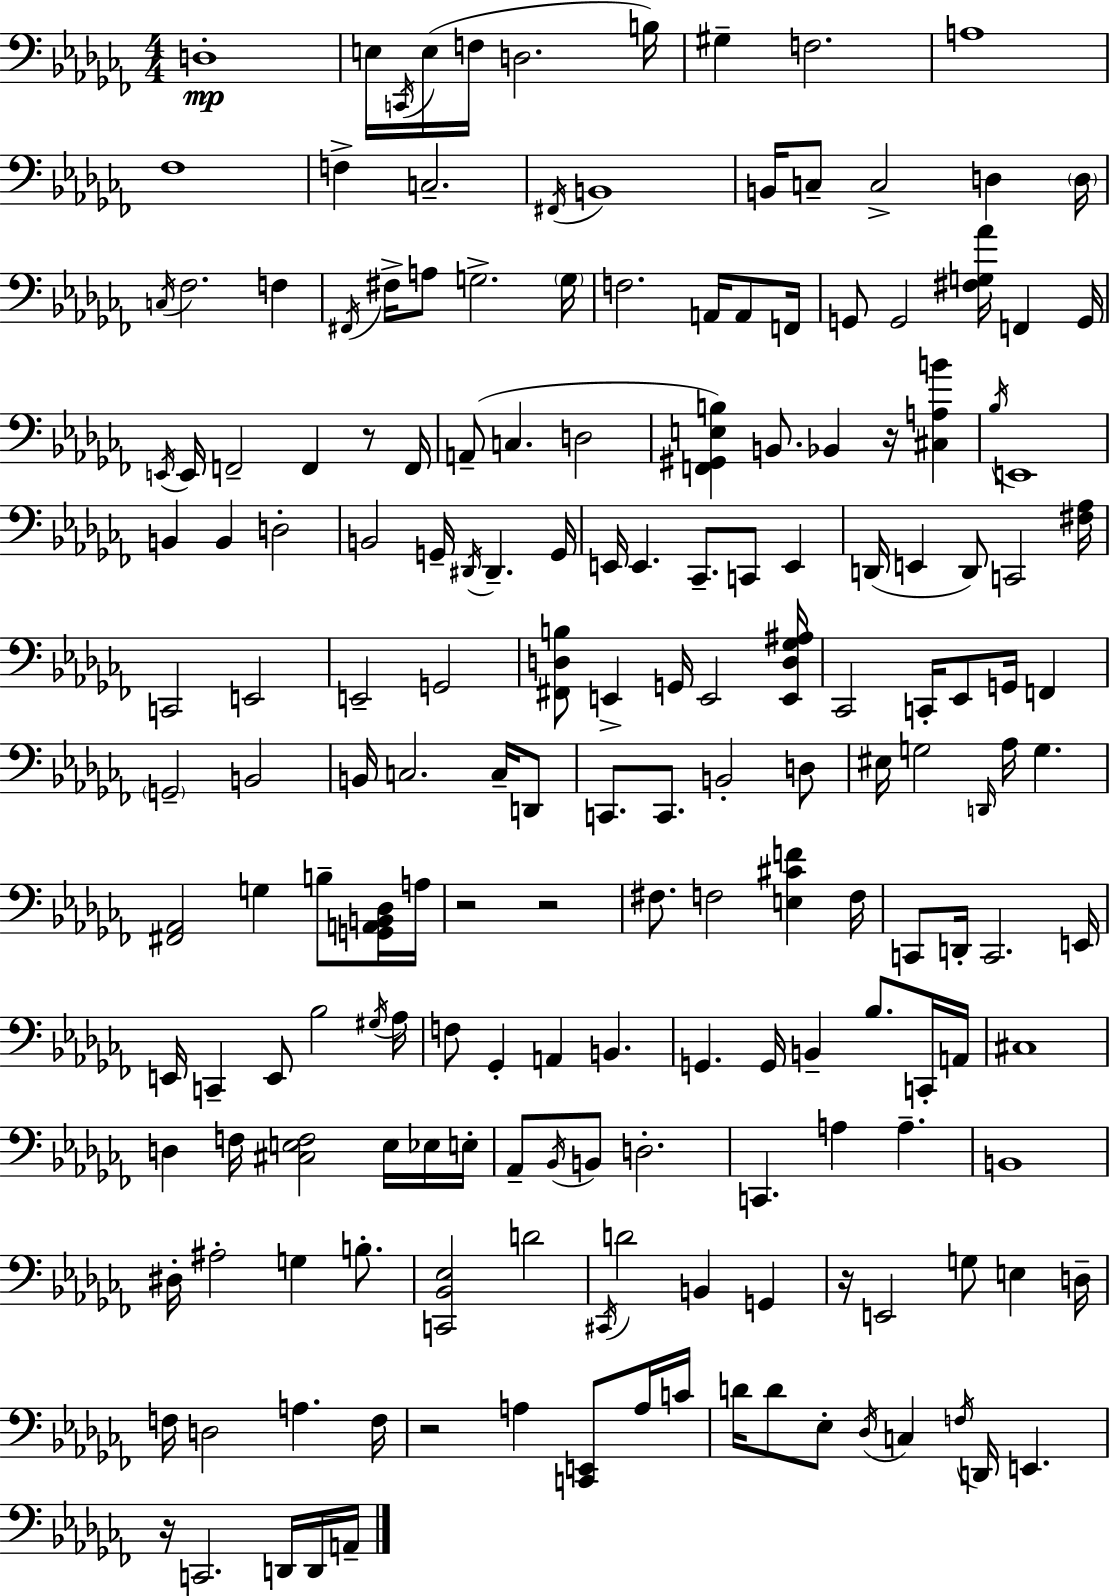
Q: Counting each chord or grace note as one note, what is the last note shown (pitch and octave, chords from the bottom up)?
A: A2